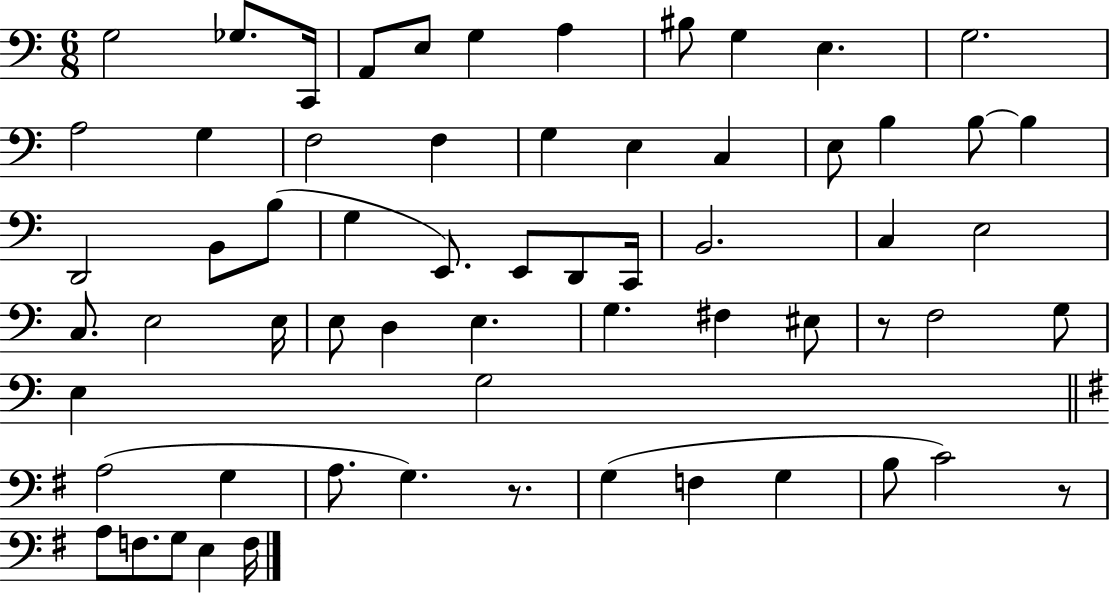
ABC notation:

X:1
T:
M:6/8
L:1/8
K:C clef=bass
G,4 _G,3/2 C,,/2 | A,, E, G,2 A,2 | ^B, G,2 E,3 | G,6 |
A,4 G,2 | F,4 F,2 | G,2 E,2 C,2 | E, B,2 B,- B,2 |
D,,4 B,, (B, | G,2 E,,3/2) E,, D,, C,,/2 | B,,6 | C,2 E,4 |
C,3/2 E,4 E,/2 | E, D,2 E,3 | G,3 ^F,2 ^E, | z F,4 G, |
E,2 G,4 ||
K:G clef=bass
(A,4 G,2 | A,3/2 G,3) z3/2 | (G,2 =F,2 G,2 | B, C4) z |
A, =F,3/2 G, E,2 =F,/2 |]